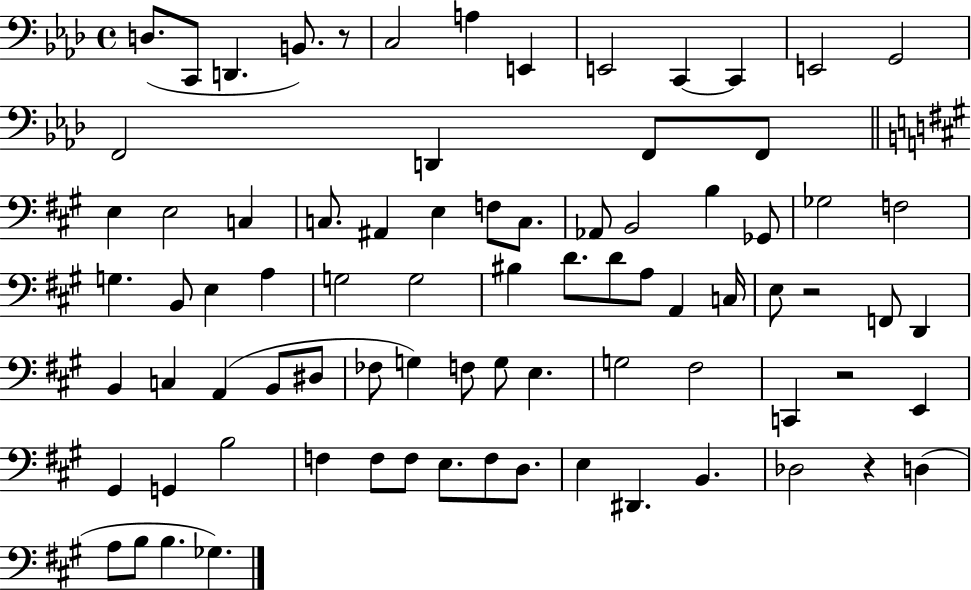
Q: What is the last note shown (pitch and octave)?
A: Gb3